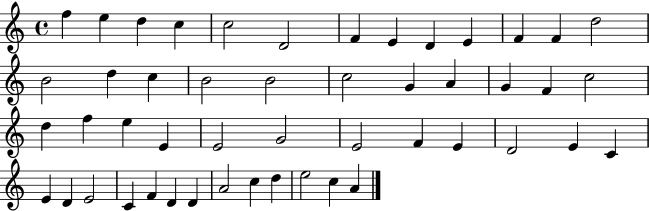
{
  \clef treble
  \time 4/4
  \defaultTimeSignature
  \key c \major
  f''4 e''4 d''4 c''4 | c''2 d'2 | f'4 e'4 d'4 e'4 | f'4 f'4 d''2 | \break b'2 d''4 c''4 | b'2 b'2 | c''2 g'4 a'4 | g'4 f'4 c''2 | \break d''4 f''4 e''4 e'4 | e'2 g'2 | e'2 f'4 e'4 | d'2 e'4 c'4 | \break e'4 d'4 e'2 | c'4 f'4 d'4 d'4 | a'2 c''4 d''4 | e''2 c''4 a'4 | \break \bar "|."
}